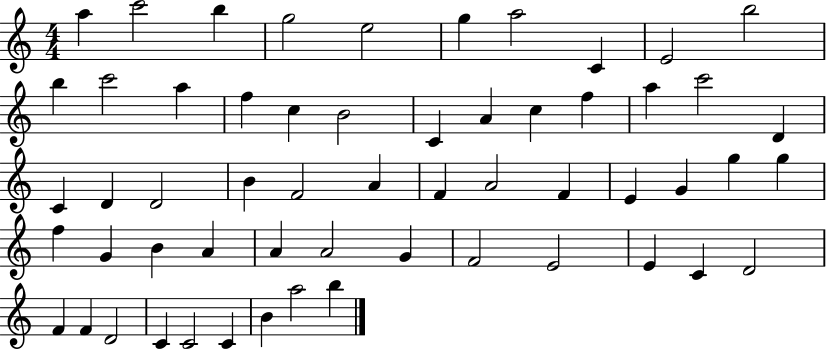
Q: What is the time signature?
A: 4/4